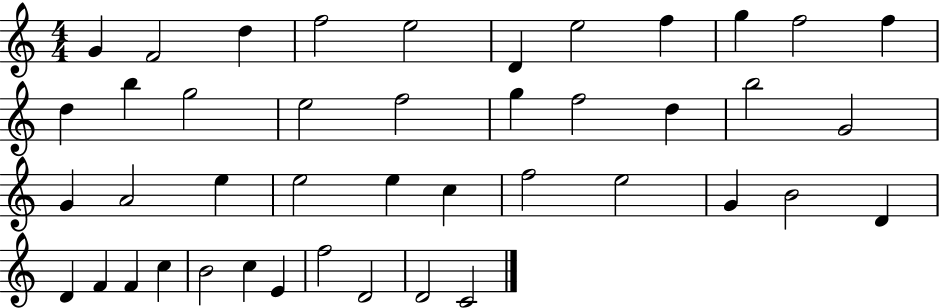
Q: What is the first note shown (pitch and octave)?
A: G4